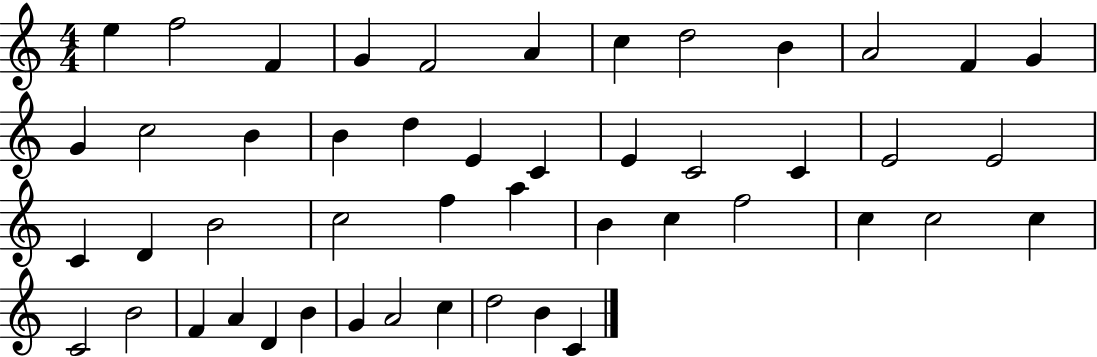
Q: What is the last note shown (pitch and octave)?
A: C4